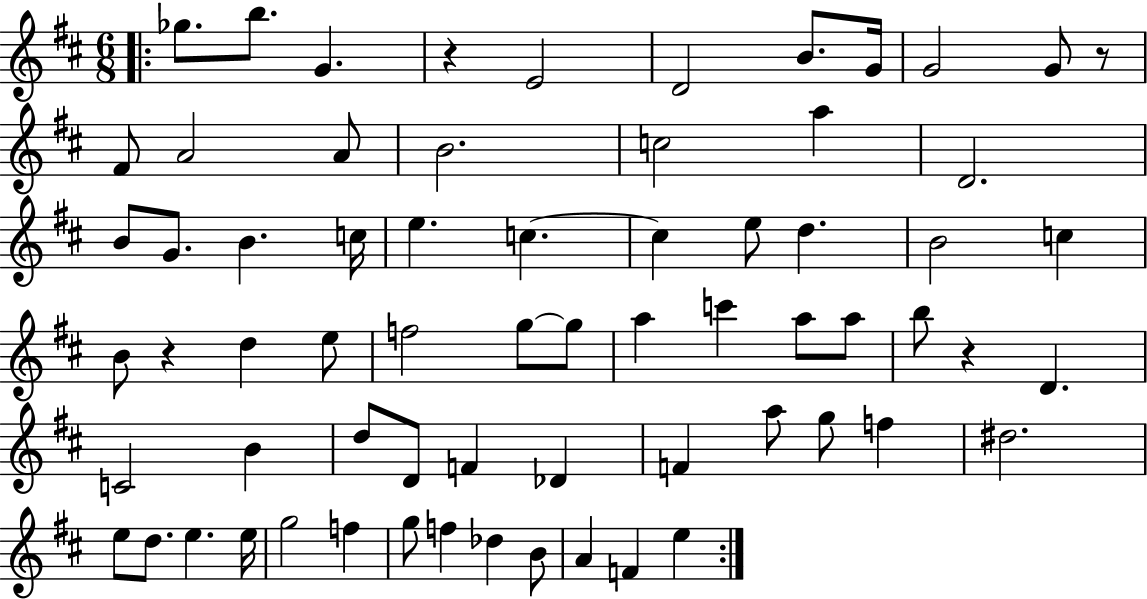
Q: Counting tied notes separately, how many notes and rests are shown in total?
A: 67